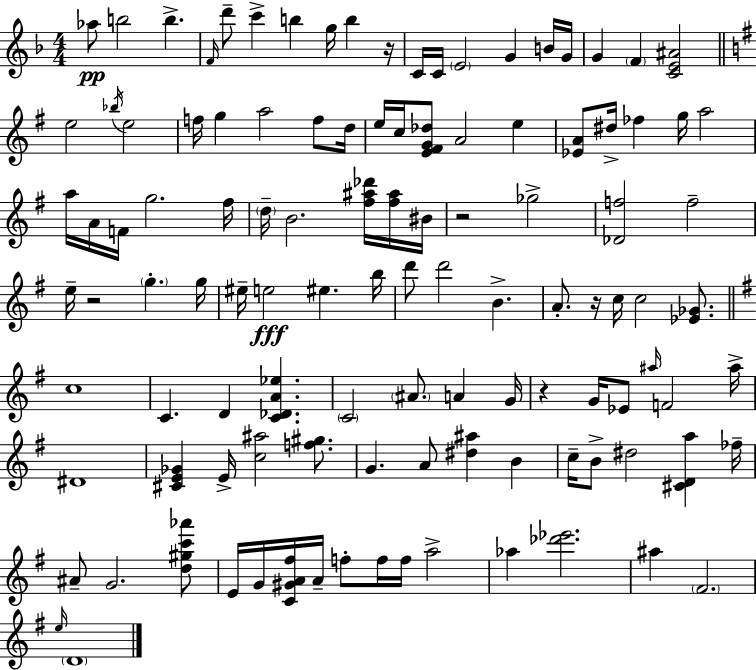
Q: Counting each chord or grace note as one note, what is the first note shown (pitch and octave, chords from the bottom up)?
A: Ab5